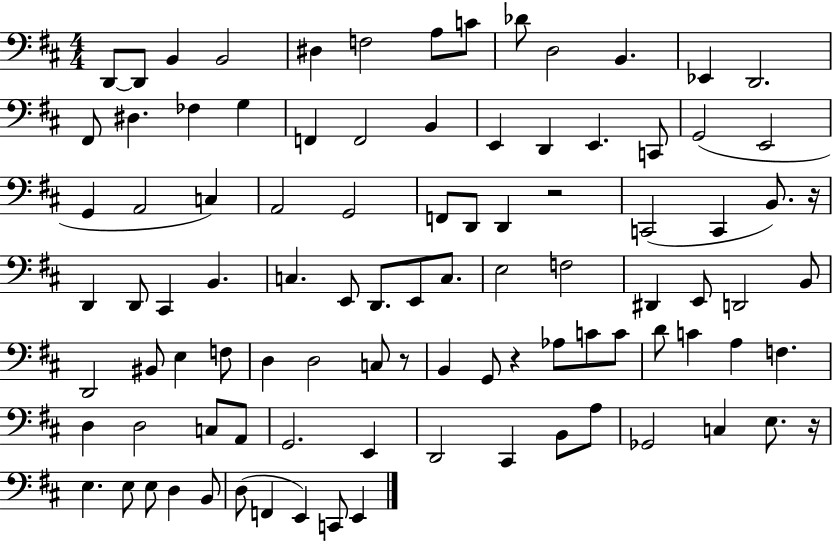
{
  \clef bass
  \numericTimeSignature
  \time 4/4
  \key d \major
  d,8~ d,8 b,4 b,2 | dis4 f2 a8 c'8 | des'8 d2 b,4. | ees,4 d,2. | \break fis,8 dis4. fes4 g4 | f,4 f,2 b,4 | e,4 d,4 e,4. c,8 | g,2( e,2 | \break g,4 a,2 c4) | a,2 g,2 | f,8 d,8 d,4 r2 | c,2( c,4 b,8.) r16 | \break d,4 d,8 cis,4 b,4. | c4. e,8 d,8. e,8 c8. | e2 f2 | dis,4 e,8 d,2 b,8 | \break d,2 bis,8 e4 f8 | d4 d2 c8 r8 | b,4 g,8 r4 aes8 c'8 c'8 | d'8 c'4 a4 f4. | \break d4 d2 c8 a,8 | g,2. e,4 | d,2 cis,4 b,8 a8 | ges,2 c4 e8. r16 | \break e4. e8 e8 d4 b,8 | d8( f,4 e,4) c,8 e,4 | \bar "|."
}